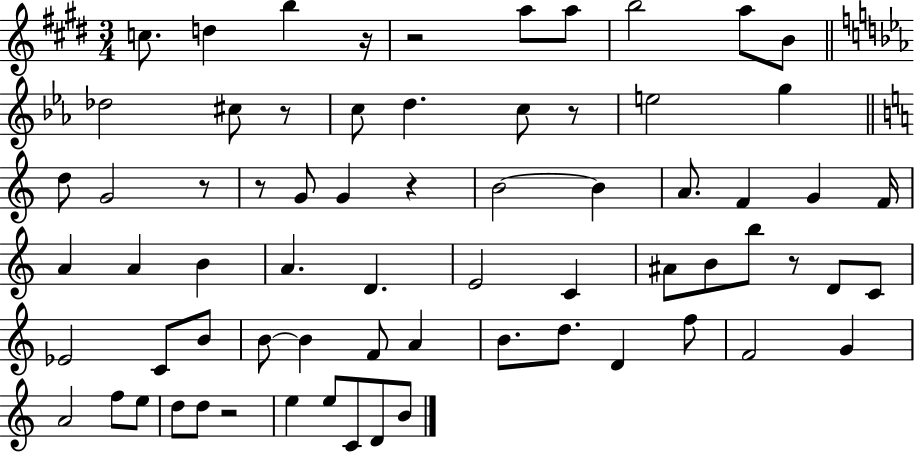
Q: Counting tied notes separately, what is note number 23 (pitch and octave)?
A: F4